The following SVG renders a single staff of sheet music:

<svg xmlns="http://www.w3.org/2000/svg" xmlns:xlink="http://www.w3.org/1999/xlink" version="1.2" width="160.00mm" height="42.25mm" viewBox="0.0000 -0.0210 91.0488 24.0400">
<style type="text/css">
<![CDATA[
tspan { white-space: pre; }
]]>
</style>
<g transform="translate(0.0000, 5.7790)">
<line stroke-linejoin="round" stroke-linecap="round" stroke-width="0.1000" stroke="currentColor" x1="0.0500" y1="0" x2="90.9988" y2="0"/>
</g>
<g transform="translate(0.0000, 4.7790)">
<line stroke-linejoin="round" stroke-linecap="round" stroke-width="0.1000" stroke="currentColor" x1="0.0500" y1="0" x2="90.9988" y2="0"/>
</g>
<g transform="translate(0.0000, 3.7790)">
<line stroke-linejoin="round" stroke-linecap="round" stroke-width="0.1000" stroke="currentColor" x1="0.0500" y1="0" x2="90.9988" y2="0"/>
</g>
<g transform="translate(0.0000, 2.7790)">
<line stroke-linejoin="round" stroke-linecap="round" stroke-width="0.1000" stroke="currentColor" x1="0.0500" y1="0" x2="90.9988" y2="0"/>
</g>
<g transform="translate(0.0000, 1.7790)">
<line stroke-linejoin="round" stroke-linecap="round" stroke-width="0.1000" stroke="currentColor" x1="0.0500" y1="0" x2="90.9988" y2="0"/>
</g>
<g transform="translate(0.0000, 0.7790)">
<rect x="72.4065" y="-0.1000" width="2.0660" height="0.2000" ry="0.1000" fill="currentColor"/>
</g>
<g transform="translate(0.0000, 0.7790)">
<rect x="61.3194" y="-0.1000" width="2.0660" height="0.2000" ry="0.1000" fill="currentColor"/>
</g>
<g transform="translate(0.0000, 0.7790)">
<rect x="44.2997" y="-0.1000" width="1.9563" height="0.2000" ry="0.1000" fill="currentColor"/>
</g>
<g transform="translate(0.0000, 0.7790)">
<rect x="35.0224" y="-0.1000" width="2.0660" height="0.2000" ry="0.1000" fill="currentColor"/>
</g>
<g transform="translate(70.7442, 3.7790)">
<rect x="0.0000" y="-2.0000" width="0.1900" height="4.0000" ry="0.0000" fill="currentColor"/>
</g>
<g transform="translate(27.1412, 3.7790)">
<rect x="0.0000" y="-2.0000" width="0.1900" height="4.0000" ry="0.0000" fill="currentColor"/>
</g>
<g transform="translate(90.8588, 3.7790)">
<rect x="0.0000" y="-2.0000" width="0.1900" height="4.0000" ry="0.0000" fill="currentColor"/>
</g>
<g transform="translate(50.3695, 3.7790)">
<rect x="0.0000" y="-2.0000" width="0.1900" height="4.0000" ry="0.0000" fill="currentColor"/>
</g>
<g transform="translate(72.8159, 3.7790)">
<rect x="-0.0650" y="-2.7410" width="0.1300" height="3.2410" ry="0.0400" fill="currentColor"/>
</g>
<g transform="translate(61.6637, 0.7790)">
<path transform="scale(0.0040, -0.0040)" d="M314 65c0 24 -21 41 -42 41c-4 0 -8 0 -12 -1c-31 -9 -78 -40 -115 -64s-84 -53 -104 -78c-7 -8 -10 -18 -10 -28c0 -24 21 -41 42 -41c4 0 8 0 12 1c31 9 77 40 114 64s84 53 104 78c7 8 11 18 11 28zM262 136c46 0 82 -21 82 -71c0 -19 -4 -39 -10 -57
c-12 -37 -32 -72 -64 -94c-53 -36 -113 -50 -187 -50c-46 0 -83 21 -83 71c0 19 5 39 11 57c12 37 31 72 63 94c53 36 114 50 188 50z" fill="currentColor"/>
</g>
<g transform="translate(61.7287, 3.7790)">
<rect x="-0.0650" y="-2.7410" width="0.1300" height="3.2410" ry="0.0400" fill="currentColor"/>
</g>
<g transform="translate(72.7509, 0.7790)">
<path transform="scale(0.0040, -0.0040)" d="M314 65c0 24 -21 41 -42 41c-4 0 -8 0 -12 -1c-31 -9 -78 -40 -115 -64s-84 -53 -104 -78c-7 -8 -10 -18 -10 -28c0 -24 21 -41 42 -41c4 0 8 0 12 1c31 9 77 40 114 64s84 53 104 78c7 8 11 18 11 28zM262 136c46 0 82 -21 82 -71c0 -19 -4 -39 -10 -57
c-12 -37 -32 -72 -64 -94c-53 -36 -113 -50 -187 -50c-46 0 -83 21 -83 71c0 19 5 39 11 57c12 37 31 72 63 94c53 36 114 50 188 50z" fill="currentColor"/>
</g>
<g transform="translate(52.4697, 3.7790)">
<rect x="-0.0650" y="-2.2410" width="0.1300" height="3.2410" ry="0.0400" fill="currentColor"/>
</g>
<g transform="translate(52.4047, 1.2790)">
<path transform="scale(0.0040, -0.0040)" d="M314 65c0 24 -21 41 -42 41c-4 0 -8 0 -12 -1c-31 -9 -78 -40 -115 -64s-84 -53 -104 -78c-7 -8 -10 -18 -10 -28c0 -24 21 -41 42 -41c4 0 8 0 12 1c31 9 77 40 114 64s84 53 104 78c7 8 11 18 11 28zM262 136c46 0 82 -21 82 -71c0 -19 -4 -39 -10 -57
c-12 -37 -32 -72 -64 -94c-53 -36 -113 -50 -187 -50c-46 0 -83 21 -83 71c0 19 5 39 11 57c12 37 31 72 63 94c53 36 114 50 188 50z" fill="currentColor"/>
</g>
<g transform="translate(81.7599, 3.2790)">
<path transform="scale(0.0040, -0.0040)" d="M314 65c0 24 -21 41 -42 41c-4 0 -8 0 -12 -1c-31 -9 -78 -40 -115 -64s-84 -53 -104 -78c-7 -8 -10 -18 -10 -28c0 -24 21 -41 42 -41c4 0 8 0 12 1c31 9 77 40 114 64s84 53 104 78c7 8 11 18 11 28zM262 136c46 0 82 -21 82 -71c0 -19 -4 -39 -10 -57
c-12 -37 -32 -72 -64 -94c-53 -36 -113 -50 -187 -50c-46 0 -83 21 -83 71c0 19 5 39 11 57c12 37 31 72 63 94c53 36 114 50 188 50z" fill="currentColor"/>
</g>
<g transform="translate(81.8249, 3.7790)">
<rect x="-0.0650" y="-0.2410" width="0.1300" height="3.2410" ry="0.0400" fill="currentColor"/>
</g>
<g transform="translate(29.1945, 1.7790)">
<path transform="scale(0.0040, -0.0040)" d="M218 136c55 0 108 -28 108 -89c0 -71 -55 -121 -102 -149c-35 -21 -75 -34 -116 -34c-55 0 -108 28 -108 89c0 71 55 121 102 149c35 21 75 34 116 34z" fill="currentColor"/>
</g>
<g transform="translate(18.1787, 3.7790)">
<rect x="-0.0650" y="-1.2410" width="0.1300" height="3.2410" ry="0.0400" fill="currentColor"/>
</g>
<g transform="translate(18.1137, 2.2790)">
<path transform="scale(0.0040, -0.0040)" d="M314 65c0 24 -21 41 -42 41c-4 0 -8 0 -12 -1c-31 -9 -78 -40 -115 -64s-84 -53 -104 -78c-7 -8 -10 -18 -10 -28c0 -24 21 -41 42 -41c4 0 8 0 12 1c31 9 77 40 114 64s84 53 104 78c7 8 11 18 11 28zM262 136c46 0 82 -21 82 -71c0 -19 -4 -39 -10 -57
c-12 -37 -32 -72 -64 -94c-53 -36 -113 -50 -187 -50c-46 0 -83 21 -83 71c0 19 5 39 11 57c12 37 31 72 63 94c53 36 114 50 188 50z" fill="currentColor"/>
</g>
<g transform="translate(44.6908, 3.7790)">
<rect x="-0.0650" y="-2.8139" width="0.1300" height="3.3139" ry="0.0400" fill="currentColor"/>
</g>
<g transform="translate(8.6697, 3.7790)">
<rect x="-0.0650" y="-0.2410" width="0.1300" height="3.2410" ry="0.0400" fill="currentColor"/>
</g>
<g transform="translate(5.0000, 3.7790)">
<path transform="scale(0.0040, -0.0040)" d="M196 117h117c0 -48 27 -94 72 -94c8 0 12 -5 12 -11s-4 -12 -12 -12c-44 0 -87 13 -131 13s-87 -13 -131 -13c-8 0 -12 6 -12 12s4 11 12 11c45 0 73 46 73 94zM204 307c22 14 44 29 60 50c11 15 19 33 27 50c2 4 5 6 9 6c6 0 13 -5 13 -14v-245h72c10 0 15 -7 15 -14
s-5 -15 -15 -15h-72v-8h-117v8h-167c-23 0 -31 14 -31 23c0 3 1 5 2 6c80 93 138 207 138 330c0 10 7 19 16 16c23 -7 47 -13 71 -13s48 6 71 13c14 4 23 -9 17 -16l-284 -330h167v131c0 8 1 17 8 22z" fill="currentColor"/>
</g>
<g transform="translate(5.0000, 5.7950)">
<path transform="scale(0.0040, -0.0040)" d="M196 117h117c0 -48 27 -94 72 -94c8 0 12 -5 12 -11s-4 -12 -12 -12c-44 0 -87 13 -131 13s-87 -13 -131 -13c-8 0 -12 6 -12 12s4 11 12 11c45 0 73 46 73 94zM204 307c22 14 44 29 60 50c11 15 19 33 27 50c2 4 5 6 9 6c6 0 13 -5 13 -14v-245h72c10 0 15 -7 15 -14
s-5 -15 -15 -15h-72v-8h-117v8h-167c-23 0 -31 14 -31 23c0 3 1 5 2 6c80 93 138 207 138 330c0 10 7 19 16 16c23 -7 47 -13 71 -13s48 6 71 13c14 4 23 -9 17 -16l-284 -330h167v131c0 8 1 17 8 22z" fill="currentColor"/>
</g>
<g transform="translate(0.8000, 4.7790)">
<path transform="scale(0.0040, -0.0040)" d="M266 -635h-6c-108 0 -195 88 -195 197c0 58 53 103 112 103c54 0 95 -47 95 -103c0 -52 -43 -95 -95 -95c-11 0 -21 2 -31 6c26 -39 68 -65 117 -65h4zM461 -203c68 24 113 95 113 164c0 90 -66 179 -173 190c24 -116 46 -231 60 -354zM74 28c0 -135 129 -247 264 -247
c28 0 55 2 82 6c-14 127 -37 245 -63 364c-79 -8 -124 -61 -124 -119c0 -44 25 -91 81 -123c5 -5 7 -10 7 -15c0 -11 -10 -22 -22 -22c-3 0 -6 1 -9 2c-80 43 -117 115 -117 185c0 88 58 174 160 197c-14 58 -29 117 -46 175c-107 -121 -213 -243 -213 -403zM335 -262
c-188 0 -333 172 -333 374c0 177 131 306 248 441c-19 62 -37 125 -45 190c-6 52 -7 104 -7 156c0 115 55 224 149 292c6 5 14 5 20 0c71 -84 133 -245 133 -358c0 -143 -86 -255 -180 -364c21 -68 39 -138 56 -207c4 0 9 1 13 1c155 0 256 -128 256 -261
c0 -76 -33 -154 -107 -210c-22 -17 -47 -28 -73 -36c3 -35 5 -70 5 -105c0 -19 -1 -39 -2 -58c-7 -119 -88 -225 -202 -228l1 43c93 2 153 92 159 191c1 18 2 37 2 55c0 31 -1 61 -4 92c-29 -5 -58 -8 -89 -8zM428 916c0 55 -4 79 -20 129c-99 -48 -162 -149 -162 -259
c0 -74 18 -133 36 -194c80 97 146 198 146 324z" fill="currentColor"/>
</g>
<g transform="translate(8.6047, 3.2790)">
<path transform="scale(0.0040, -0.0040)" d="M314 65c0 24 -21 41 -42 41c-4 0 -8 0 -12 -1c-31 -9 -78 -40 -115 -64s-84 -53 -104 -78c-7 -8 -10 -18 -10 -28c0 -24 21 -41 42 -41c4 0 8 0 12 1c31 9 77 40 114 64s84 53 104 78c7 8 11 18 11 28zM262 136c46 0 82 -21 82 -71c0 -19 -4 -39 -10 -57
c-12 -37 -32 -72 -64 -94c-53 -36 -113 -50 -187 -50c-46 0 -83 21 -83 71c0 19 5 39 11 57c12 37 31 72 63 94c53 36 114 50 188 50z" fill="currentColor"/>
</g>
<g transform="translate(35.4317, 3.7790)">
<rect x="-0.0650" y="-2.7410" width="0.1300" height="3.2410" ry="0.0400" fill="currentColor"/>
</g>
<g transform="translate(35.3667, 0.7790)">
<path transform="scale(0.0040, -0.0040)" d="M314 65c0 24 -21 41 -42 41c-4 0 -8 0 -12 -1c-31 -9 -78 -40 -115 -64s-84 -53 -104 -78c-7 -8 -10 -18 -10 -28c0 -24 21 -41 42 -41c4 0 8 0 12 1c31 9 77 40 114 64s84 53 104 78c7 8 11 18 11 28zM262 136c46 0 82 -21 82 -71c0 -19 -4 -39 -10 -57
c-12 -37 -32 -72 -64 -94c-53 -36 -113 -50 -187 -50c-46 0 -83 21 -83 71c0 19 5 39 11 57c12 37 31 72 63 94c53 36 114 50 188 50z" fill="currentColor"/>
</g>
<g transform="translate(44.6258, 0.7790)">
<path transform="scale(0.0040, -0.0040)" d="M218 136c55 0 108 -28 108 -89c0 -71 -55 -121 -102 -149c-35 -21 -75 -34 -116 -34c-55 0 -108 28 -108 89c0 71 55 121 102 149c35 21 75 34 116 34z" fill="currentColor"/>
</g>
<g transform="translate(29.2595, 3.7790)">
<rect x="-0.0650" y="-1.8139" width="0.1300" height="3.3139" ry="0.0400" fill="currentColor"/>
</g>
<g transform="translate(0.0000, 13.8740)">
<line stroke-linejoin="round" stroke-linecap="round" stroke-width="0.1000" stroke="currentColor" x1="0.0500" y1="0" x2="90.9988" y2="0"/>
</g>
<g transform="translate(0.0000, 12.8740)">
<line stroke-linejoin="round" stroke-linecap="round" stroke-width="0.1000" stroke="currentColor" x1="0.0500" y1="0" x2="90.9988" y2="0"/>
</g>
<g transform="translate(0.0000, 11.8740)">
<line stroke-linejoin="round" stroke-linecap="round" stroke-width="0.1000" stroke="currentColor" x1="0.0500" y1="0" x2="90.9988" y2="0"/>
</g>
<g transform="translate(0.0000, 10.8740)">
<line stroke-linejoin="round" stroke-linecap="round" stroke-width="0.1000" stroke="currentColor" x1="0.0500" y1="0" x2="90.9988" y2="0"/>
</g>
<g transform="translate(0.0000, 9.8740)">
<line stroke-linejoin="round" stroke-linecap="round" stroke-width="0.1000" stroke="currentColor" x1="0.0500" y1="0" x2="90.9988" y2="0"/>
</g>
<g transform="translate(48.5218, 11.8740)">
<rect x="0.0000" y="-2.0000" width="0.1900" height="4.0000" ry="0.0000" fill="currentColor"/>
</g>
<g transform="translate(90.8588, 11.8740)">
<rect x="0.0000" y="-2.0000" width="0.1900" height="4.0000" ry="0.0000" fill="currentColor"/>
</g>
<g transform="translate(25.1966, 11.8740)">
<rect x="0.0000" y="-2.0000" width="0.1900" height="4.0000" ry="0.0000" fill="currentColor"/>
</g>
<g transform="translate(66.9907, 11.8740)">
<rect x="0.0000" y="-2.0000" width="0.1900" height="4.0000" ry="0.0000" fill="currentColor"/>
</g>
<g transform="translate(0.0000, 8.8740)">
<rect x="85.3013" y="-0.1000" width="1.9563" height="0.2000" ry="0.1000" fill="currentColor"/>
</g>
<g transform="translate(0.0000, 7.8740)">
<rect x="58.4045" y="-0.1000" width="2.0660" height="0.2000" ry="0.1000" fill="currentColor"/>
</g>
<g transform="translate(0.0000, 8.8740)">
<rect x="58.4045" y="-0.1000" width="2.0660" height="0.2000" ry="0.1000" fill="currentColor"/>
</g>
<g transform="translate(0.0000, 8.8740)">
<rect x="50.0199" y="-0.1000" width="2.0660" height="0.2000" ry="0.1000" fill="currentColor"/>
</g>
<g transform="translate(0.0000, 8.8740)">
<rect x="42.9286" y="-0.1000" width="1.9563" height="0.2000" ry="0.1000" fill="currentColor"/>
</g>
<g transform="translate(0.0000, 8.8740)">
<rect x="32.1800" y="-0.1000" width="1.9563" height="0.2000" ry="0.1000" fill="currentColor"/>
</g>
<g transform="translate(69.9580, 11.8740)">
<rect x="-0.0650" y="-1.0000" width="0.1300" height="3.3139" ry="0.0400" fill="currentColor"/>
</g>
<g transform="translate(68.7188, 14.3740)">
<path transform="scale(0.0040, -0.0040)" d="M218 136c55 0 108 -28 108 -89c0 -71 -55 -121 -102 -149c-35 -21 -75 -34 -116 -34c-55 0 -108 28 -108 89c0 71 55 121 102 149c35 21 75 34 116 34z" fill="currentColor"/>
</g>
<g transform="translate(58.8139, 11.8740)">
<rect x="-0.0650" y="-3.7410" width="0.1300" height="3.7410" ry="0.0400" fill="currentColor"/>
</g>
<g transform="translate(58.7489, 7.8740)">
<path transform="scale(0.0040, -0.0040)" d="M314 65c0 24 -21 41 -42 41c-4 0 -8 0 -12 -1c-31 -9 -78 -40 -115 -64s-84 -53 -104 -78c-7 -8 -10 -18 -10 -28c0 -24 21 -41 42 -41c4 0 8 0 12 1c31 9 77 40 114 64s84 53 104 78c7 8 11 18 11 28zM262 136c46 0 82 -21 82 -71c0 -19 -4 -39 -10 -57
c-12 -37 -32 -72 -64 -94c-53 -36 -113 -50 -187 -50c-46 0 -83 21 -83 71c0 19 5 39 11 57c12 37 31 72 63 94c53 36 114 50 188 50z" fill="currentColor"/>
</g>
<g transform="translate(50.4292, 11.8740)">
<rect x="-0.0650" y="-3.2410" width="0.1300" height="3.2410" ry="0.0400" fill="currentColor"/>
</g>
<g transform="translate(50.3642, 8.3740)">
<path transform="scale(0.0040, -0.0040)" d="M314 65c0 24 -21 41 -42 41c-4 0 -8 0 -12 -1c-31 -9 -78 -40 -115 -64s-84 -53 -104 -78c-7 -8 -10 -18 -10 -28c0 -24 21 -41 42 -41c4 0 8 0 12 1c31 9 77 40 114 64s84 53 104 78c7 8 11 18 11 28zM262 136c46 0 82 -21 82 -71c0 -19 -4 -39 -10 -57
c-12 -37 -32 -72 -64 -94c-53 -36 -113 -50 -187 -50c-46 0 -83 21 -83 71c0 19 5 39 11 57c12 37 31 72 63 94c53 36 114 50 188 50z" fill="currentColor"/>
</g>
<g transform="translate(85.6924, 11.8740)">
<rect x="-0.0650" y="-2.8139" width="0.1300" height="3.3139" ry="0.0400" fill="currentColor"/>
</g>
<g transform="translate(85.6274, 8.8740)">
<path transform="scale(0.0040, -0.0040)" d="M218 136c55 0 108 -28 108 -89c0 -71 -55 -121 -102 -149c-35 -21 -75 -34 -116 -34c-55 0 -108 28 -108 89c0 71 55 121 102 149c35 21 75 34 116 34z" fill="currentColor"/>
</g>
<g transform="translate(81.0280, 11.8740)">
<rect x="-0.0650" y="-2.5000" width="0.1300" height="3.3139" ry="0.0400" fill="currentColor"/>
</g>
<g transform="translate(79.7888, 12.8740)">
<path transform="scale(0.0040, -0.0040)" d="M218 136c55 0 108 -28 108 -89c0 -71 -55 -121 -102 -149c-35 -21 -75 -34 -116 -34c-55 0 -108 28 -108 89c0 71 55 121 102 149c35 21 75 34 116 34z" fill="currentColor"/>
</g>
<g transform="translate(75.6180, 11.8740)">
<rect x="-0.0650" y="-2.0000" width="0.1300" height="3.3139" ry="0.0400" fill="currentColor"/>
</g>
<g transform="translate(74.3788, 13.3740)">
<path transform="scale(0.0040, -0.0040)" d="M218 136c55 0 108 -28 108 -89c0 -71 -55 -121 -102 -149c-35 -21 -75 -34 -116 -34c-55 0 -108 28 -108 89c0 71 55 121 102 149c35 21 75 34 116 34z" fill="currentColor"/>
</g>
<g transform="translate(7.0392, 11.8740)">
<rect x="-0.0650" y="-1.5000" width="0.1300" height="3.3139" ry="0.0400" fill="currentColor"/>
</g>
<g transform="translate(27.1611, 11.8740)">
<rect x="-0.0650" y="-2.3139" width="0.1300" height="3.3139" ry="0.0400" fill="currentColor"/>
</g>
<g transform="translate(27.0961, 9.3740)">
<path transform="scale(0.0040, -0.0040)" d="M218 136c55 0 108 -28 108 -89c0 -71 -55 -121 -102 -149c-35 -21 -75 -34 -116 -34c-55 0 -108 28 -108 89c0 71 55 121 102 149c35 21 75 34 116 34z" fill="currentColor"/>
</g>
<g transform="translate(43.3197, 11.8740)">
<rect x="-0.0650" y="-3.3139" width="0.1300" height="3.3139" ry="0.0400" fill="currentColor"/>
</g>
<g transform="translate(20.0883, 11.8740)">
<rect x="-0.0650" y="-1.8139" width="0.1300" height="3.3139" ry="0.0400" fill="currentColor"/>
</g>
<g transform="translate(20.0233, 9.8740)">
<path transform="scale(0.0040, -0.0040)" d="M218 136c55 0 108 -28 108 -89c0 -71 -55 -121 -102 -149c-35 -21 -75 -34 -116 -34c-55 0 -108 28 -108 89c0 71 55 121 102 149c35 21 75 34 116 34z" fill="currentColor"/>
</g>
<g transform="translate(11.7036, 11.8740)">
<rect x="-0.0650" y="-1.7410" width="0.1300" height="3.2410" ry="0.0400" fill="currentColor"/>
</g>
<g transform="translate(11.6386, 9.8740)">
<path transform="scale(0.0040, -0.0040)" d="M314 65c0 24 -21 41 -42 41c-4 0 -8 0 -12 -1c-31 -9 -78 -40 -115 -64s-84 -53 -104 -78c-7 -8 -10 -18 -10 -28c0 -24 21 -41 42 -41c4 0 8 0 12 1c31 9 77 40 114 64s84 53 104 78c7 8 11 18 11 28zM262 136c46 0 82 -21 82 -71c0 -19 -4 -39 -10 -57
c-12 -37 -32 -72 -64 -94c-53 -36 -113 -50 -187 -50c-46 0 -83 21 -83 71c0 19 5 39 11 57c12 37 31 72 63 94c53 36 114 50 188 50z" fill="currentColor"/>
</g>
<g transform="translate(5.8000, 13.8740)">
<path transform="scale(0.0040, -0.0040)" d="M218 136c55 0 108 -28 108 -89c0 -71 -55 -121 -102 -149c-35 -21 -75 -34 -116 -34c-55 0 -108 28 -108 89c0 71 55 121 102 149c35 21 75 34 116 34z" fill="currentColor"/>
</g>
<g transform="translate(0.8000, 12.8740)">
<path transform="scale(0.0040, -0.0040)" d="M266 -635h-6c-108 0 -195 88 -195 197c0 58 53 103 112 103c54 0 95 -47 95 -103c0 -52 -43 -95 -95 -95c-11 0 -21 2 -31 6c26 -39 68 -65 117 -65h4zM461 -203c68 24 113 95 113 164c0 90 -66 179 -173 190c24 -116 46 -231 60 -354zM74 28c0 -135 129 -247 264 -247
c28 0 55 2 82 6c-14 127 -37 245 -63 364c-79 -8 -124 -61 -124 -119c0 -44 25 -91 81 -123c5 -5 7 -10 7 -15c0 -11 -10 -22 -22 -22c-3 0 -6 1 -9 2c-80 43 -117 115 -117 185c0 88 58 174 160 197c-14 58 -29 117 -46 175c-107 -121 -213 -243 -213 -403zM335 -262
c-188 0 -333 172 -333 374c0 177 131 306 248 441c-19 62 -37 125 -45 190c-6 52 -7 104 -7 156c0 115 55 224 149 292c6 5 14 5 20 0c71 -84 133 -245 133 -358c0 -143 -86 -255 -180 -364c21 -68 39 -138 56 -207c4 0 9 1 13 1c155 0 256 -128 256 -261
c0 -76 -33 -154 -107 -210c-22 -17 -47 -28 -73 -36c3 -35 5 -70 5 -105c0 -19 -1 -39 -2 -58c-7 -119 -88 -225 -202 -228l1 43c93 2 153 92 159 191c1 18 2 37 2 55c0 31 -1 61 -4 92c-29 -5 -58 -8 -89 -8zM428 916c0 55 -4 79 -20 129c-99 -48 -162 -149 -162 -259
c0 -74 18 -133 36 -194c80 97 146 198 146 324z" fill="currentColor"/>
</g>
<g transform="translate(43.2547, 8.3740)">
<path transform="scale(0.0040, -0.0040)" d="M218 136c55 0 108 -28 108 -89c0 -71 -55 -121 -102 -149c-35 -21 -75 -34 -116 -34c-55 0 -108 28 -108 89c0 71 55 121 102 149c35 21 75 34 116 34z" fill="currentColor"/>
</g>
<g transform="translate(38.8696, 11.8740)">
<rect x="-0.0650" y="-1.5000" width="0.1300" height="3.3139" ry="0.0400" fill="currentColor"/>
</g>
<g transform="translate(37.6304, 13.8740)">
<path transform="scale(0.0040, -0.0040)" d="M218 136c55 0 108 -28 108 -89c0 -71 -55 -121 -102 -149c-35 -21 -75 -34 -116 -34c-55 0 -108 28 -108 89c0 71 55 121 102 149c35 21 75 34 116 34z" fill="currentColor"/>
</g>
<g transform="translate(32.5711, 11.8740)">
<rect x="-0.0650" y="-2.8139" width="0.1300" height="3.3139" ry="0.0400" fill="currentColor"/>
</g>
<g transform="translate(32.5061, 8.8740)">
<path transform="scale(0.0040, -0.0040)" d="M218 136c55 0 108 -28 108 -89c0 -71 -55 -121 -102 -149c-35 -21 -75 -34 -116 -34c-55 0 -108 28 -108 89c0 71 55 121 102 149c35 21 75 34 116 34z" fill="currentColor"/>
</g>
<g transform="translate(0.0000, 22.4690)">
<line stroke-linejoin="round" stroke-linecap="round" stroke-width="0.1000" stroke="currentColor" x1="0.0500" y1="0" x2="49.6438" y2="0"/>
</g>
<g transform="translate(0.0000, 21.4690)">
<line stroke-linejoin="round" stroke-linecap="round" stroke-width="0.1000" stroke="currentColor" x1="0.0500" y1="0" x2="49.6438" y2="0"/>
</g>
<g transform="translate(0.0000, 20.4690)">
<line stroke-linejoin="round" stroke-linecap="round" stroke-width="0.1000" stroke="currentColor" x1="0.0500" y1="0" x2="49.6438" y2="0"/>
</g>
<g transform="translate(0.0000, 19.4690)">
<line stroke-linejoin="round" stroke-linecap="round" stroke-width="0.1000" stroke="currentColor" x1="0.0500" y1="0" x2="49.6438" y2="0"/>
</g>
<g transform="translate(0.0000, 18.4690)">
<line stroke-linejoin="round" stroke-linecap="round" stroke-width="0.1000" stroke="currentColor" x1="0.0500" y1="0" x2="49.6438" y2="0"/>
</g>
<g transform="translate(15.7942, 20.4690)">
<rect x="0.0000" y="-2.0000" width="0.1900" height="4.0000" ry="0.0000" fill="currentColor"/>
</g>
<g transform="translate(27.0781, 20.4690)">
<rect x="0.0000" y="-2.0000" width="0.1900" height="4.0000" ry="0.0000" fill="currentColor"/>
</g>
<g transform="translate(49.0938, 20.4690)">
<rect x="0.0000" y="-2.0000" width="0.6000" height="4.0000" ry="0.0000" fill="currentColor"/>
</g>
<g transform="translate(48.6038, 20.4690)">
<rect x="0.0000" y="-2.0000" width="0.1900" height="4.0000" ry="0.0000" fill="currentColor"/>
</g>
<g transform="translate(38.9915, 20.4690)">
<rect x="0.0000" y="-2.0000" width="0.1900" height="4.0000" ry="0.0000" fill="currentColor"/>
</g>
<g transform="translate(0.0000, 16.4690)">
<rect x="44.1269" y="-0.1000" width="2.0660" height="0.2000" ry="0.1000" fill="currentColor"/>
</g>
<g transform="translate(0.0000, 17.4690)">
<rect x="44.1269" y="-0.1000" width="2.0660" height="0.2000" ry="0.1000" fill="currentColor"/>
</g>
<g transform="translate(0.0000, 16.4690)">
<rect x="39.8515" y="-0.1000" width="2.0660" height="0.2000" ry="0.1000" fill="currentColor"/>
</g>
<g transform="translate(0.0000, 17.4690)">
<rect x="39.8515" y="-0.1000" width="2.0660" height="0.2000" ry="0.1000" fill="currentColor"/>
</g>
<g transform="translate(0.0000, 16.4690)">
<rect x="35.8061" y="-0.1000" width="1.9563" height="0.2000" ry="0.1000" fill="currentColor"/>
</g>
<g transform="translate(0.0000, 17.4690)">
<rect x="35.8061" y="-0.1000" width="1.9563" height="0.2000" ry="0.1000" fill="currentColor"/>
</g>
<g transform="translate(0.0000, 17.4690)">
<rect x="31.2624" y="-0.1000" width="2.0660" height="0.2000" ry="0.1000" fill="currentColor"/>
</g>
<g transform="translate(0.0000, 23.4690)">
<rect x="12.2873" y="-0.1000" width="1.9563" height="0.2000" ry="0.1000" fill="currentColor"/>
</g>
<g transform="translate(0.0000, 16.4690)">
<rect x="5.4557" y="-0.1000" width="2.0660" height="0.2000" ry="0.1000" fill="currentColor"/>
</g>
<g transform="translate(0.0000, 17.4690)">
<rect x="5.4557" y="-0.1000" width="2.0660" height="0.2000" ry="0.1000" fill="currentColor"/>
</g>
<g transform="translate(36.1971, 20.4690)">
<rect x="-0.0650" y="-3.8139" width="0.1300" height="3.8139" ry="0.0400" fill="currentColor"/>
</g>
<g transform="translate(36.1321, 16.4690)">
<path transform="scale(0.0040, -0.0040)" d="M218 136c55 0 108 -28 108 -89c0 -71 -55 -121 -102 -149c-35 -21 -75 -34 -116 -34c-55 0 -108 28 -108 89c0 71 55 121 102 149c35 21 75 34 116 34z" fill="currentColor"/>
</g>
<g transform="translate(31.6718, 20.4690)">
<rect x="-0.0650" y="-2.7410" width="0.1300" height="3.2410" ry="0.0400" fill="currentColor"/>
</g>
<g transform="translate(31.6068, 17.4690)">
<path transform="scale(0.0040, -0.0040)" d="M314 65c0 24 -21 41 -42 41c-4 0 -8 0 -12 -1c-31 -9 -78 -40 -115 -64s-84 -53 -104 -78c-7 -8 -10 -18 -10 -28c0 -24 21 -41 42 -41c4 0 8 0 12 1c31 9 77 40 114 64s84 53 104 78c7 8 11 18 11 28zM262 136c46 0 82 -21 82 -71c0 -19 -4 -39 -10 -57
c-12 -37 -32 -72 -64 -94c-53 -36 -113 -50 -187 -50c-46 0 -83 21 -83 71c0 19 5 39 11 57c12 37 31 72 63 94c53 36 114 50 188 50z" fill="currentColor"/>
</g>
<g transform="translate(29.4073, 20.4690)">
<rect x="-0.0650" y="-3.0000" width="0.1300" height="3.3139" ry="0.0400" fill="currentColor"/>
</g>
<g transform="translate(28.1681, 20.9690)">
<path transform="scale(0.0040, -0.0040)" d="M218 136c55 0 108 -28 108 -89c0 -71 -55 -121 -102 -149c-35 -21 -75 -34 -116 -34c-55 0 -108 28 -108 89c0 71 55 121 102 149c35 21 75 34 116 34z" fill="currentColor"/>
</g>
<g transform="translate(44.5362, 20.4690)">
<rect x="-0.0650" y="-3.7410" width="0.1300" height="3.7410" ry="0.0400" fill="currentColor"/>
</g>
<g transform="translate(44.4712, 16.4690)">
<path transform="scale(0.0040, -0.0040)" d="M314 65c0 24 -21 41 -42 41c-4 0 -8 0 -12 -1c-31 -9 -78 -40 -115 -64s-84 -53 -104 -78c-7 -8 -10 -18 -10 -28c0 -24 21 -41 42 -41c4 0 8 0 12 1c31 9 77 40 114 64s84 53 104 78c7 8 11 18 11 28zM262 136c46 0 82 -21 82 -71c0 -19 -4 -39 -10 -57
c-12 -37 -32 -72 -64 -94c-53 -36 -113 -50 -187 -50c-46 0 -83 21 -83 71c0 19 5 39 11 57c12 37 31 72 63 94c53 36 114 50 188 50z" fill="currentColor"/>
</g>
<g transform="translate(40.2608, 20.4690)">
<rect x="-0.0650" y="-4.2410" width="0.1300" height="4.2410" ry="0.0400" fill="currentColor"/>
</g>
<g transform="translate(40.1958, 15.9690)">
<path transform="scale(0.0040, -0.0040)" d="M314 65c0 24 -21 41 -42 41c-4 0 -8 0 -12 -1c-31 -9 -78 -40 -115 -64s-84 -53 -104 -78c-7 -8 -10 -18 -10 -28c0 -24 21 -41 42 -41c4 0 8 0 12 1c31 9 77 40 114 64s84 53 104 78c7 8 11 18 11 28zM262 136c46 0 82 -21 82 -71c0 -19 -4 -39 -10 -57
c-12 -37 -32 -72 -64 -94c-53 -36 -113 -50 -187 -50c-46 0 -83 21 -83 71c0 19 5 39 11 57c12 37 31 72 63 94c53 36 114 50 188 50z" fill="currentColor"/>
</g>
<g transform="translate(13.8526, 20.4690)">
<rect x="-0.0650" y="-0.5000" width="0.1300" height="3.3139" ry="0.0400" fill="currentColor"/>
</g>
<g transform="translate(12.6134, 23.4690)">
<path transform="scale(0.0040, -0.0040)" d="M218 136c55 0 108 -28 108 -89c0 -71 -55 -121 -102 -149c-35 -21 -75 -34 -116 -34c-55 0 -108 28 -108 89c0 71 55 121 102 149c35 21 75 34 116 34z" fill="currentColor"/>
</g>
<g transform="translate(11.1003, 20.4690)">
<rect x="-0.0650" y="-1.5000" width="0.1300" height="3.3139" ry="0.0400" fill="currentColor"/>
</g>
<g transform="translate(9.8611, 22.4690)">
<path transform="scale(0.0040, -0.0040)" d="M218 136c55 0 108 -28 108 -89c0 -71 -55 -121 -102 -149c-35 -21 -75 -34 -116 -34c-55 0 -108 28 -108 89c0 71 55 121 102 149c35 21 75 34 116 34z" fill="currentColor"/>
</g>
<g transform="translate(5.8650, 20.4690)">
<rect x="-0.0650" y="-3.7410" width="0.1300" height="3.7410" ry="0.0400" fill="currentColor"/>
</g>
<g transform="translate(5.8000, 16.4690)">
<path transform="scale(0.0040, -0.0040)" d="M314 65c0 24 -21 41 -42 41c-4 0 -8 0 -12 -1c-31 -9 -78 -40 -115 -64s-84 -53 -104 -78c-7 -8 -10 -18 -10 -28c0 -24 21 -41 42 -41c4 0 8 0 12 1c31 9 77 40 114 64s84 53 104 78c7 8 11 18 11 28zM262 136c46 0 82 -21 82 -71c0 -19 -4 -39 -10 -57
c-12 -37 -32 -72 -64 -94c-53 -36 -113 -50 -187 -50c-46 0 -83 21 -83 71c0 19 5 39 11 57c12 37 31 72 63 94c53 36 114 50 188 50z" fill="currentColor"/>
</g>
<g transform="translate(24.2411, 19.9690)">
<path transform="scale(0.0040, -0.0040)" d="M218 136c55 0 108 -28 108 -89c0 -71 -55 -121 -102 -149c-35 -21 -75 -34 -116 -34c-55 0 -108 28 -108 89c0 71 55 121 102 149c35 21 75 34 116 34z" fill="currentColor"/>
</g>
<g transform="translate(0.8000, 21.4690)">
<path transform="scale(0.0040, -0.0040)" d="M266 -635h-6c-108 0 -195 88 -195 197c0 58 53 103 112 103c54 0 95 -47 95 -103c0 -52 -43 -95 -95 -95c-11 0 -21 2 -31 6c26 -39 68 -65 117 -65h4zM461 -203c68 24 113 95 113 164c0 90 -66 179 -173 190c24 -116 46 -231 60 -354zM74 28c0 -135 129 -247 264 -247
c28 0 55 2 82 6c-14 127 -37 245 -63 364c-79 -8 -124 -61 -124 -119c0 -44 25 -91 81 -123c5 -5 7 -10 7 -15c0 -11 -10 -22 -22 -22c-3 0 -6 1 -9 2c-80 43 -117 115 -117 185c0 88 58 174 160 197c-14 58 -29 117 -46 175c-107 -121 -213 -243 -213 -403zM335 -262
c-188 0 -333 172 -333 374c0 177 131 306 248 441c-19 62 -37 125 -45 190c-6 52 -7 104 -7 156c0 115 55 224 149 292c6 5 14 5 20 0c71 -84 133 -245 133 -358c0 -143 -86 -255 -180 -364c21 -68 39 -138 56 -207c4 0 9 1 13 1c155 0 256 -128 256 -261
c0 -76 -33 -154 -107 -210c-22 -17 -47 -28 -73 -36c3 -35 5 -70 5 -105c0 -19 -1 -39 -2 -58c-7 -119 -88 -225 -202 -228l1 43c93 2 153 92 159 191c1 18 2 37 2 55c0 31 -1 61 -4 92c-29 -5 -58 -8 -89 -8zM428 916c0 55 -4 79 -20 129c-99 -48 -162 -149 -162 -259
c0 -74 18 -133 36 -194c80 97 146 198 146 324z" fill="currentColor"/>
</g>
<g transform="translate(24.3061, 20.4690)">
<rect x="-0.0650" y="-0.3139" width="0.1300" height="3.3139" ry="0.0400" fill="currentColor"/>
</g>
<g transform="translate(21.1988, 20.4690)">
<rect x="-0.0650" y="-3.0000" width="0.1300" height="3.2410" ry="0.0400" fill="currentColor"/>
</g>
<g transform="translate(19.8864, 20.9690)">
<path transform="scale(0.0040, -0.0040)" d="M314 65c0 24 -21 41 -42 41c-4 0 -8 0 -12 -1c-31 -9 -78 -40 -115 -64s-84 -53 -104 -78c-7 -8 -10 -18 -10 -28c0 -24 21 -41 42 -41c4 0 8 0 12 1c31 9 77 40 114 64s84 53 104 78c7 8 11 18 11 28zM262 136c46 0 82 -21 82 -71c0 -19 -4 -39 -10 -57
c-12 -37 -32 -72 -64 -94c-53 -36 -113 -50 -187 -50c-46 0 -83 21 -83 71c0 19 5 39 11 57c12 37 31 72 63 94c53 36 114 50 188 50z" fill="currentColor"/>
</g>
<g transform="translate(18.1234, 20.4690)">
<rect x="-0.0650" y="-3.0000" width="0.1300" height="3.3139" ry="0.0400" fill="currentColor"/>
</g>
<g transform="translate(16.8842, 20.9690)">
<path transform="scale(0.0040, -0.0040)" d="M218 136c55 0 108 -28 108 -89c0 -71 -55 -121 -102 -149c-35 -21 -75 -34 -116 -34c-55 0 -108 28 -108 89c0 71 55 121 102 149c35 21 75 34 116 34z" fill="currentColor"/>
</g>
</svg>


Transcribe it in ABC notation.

X:1
T:
M:4/4
L:1/8
K:C
c4 e4 | f2 a4 a2 | g4 a4 | a4 c4 |
E2 f4 f2 | g2 a2 E2 b2 | b4 c'4 | D2 F2 G2 a2 |
c'4 E2 C2 | A2 A4 c2 | A2 a4 c'2 | d'4 c'4 |]